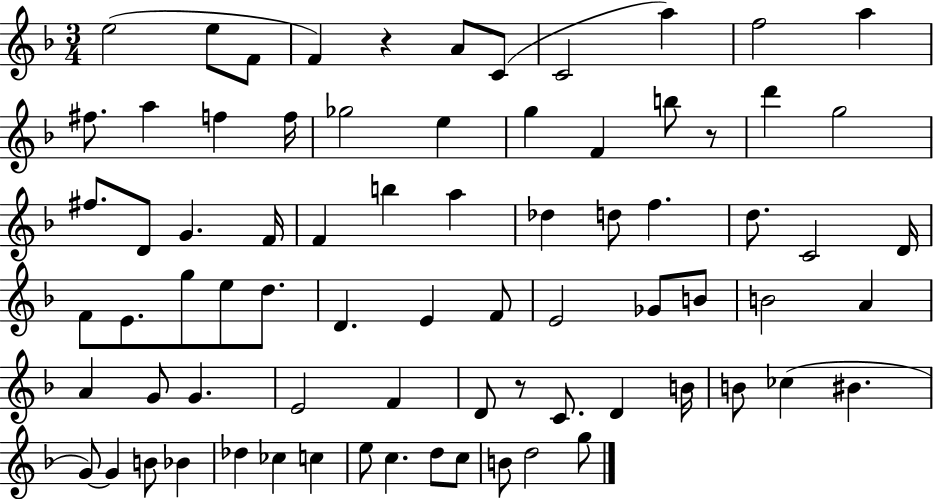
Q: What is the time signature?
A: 3/4